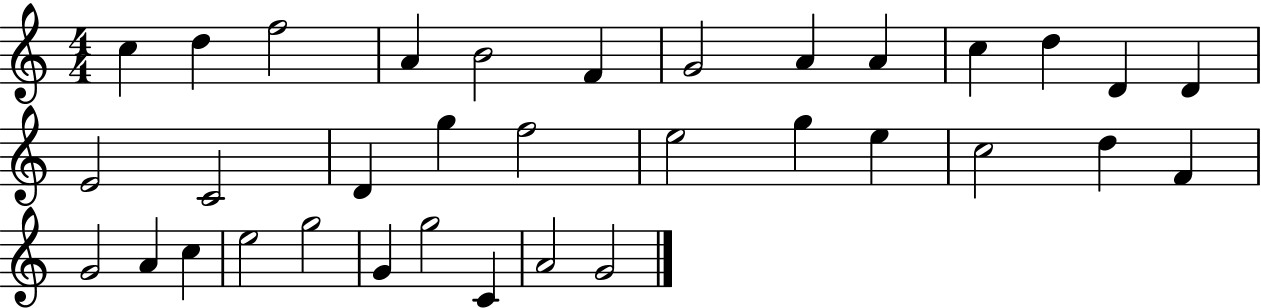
C5/q D5/q F5/h A4/q B4/h F4/q G4/h A4/q A4/q C5/q D5/q D4/q D4/q E4/h C4/h D4/q G5/q F5/h E5/h G5/q E5/q C5/h D5/q F4/q G4/h A4/q C5/q E5/h G5/h G4/q G5/h C4/q A4/h G4/h